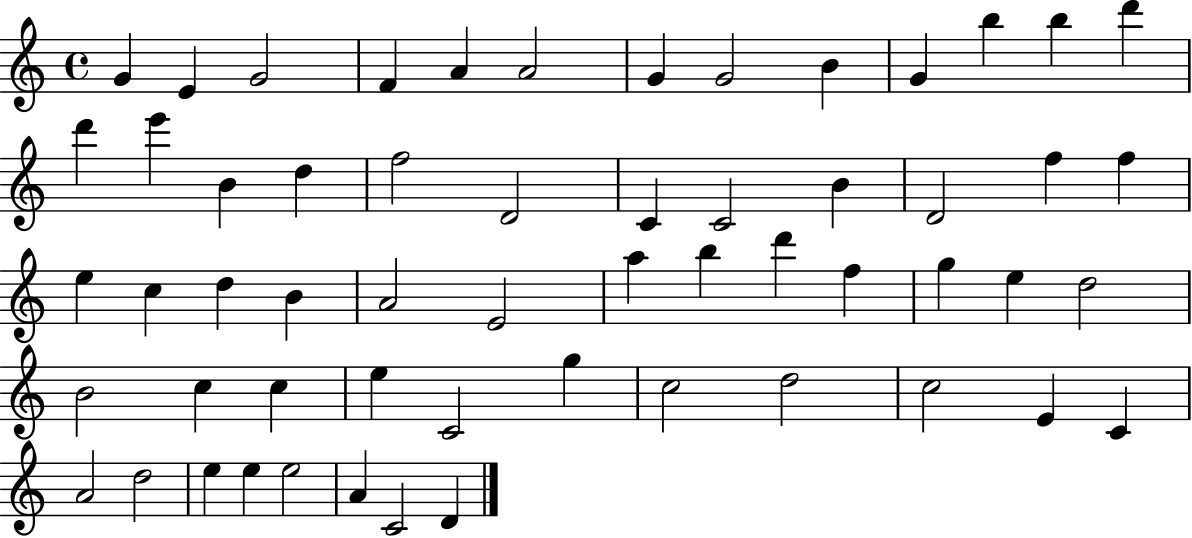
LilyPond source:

{
  \clef treble
  \time 4/4
  \defaultTimeSignature
  \key c \major
  g'4 e'4 g'2 | f'4 a'4 a'2 | g'4 g'2 b'4 | g'4 b''4 b''4 d'''4 | \break d'''4 e'''4 b'4 d''4 | f''2 d'2 | c'4 c'2 b'4 | d'2 f''4 f''4 | \break e''4 c''4 d''4 b'4 | a'2 e'2 | a''4 b''4 d'''4 f''4 | g''4 e''4 d''2 | \break b'2 c''4 c''4 | e''4 c'2 g''4 | c''2 d''2 | c''2 e'4 c'4 | \break a'2 d''2 | e''4 e''4 e''2 | a'4 c'2 d'4 | \bar "|."
}